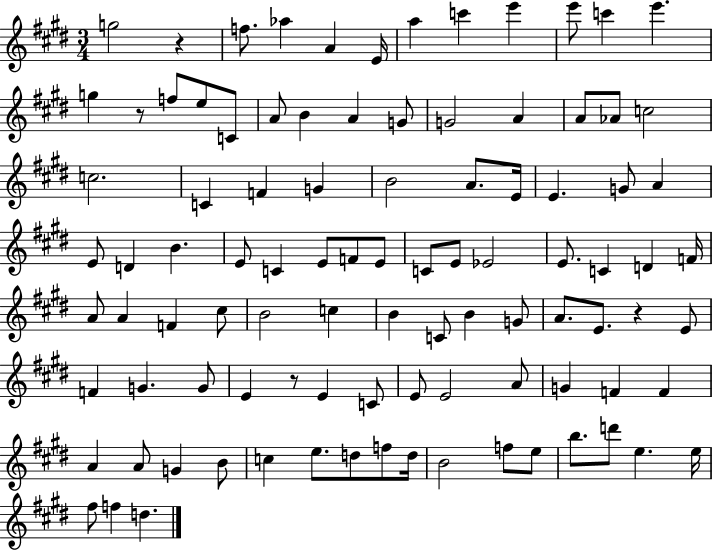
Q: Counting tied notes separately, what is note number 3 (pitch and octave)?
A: Ab5